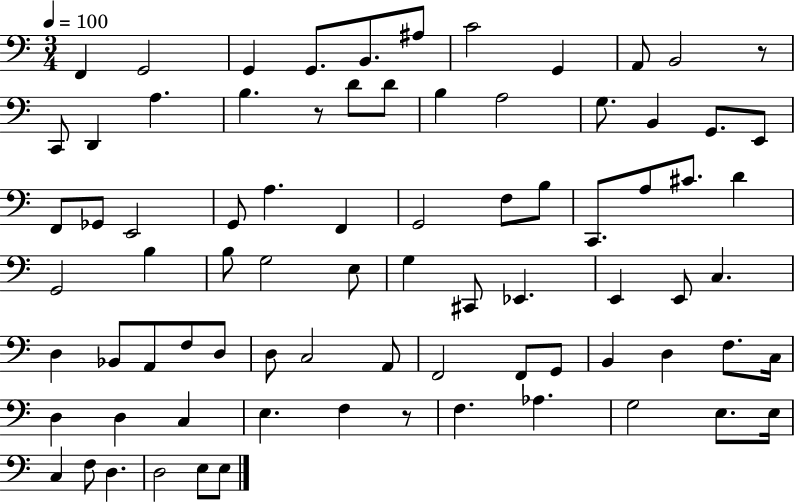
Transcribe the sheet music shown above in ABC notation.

X:1
T:
M:3/4
L:1/8
Q:1/4=100
K:C clef=bass
F,,2 G,,4 | G,,2 G,,3/2 B,,3/2 ^A, | C4 G,,2 | A,, B,,4 z |
C,, D,,2 A,3 | B,3 z D D | B,2 A,4 | G,3/2 B,,2 G,,3/2 E,, |
F,, _G,, E,,4 | G,, A,3 F,,2 | G,,4 F, B, | C,,3/2 A, ^C3/2 D2 |
G,,4 B,2 | B, G,4 E, | G,2 ^C,, _E,,3 | E,,2 E,, C,3 |
D,2 _B,, A,, F, D, | D, C,4 A,, | F,,4 F,, G,, | B,,2 D,2 F,3/2 C,/2 |
D,2 D,2 C,2 | E,3 F,2 z | F,3 _A,3 | G,4 E,3/2 E,/2 |
C,2 F, D,3 | D,4 E, E, |]